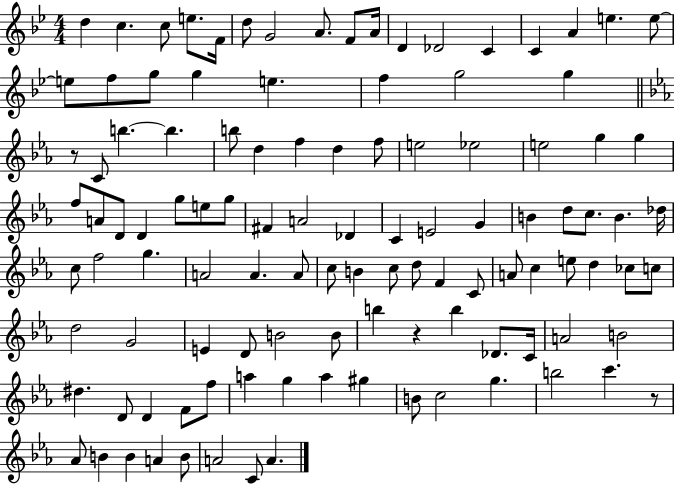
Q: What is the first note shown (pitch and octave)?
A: D5